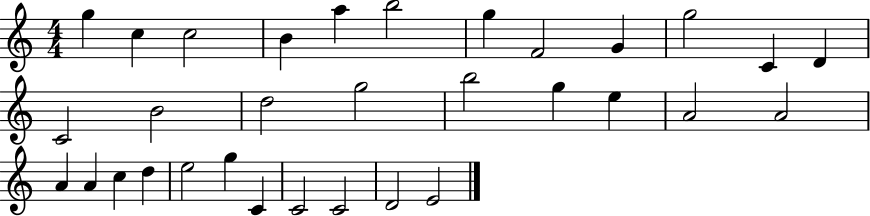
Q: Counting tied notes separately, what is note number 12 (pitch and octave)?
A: D4